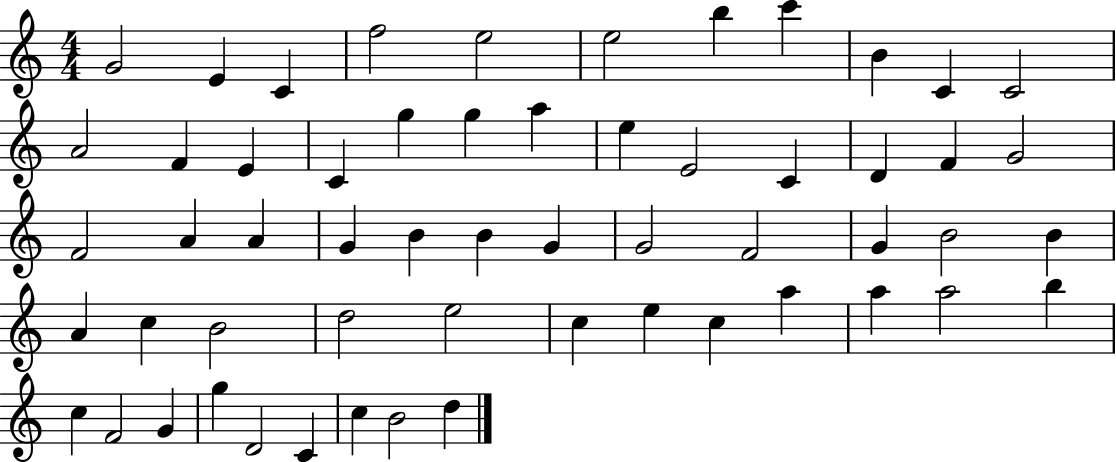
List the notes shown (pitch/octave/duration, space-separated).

G4/h E4/q C4/q F5/h E5/h E5/h B5/q C6/q B4/q C4/q C4/h A4/h F4/q E4/q C4/q G5/q G5/q A5/q E5/q E4/h C4/q D4/q F4/q G4/h F4/h A4/q A4/q G4/q B4/q B4/q G4/q G4/h F4/h G4/q B4/h B4/q A4/q C5/q B4/h D5/h E5/h C5/q E5/q C5/q A5/q A5/q A5/h B5/q C5/q F4/h G4/q G5/q D4/h C4/q C5/q B4/h D5/q